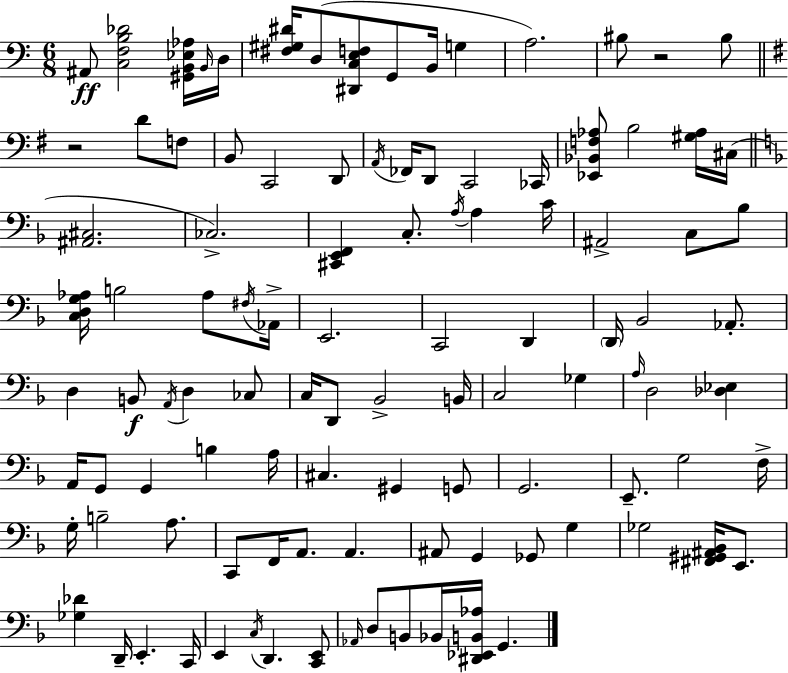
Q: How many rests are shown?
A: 2